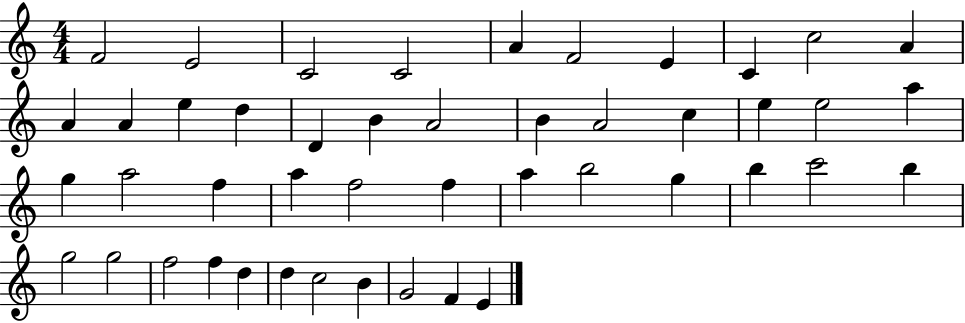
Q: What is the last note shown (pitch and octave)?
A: E4